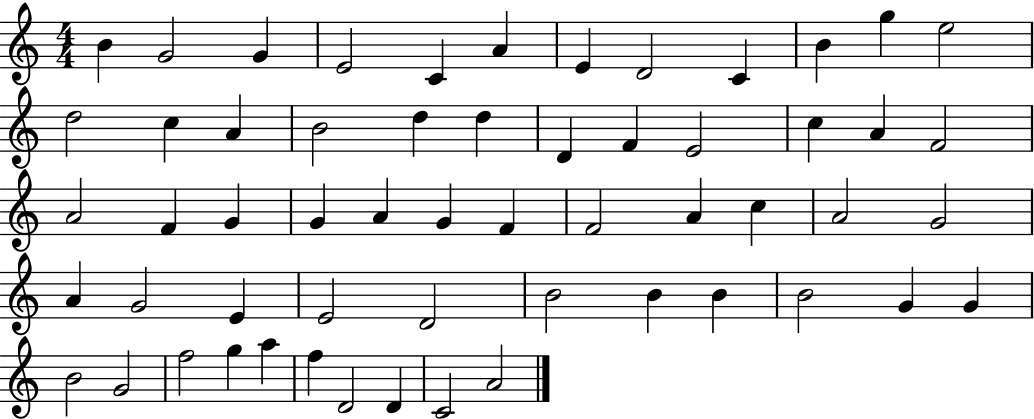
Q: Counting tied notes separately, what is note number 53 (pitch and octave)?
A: F5